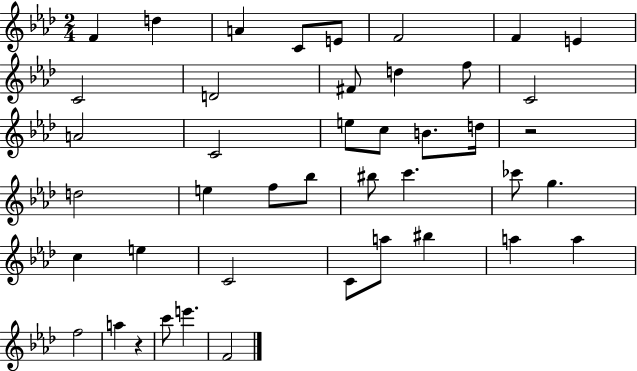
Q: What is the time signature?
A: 2/4